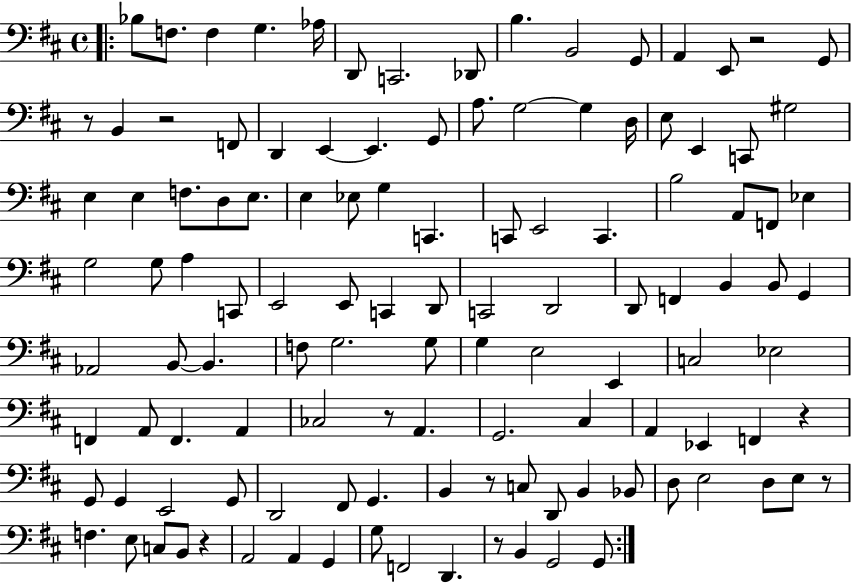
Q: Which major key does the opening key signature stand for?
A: D major